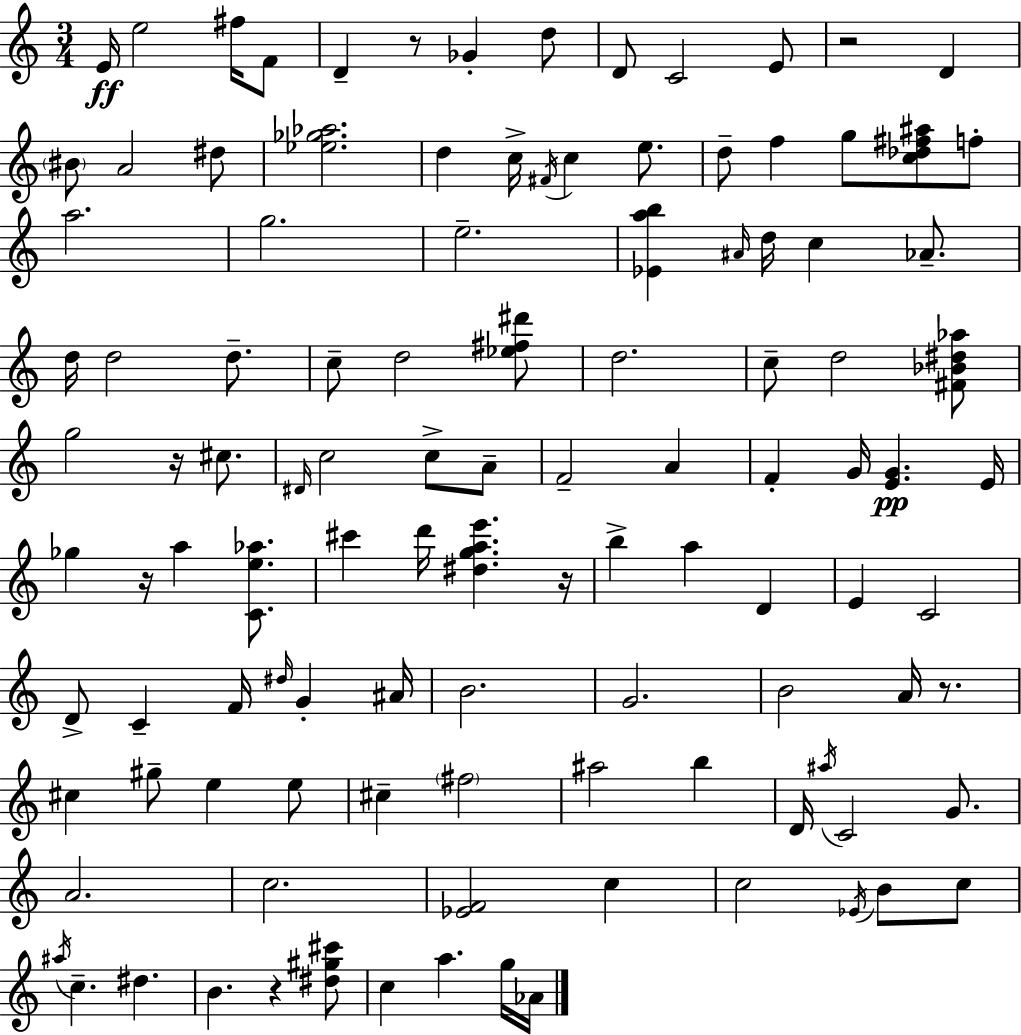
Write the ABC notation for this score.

X:1
T:
M:3/4
L:1/8
K:Am
!ff!E/2 e4 ^f/2 =F | !tenuto!D2 z ._G2 d | D C4 E | z4 D2 |
^B A4 ^d | [_e_g_a]6 | d2 !accent!c/2 {/^F/2} c2 e3/2 | !tenuto!d f2 g [c_d^f^a] .=f |
a6 | g6 | !tenuto!e6 | [_Eab]2 {^A/2} d/2 c2 !tenuto!_A3/2 |
d/2 d4 !tenuto!d3/2 | !tenuto!c d4 [_e^f^d'] | d6 | !tenuto!c d4 [^F_B^d_a] |
g4 z/2 ^c3/2 | {^D/2} c4 !accent!c !tenuto!A | !tenuto!F4 A2 | .F2 G/2 !pp![EG]3 E/2 |
_g2 z/2 a2 [Ce_a]3/2 | ^c'2 d'/2 [^dgae']3 z/2 | !accent!b2 a2 D2 | E2 C4 |
!accent!D !tenuto!C2 F/2 {^d/2} .G2 ^A/2 | B6 | G6 | B4 A/2 z3/2 |
^c2 !tenuto!^g e2 e | !tenuto!^c2 ^f4 | ^a4 b2 | D/2 {/^a/2} C4 G3/2 |
A6 | c6 | [_EF]4 c2 | c4 {/_E/2} B c |
{/^a/2} !tenuto!c3 ^d3 | B3 z2 [^d^g^c'] | c2 a3 g/2 _A/2 |]